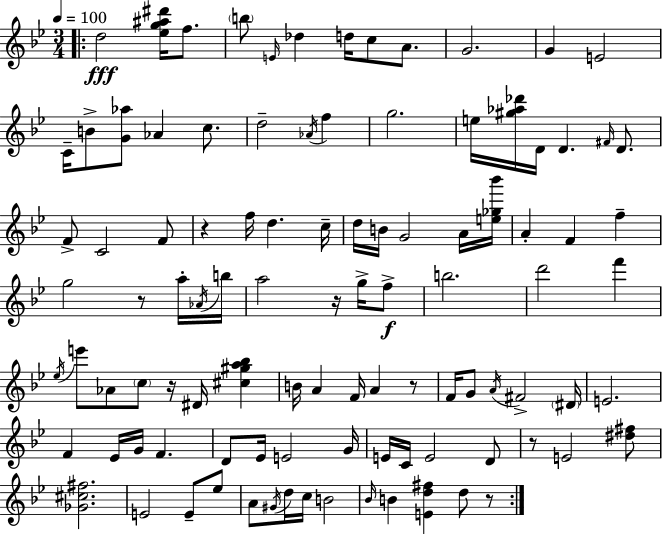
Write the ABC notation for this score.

X:1
T:
M:3/4
L:1/8
Q:1/4=100
K:Bb
|: !fff!d4 [eg^a^d']/2 f3/2 | =b {=E/2} _d2 =d/2 c A3/2 | G6 | G2 =E4 |
!tenuto!C/2 !accent!=B [G_a] _A2 c3/2 | !tenuto!d4 {/_A/2} f2 | g6 | =e/2 [^g_a_d']/2 =D/2 =D3 {^F/2} =D3/2 |
!accent!F C4 F | z2 f/2 d3 !tenuto!c/2 | d/2 =B/2 G4 A/2 [=e_g_b']/2 | .A2 F2 !tenuto!f2 |
g4 z .a/2 {/_A/2} =b/2 | a4 z/2 !accent!g/2 !f!!accent!f | =b6 | d'4 f'2 |
{/e/2} =e' _A c z/2 ^D/2 [^c^g=ab]2 | =B/2 A2 F/2 A2 z | F/2 G {/A/2} !accent!^F4 ^D/2 | =E6 |
F2 E/2 G/2 F3 | D E/2 =E4 G/2 | =E/2 C/2 =E4 D | z =E4 [^d^f] |
[_G^c^f]6 | =E4 !tenuto!=E _e | A {/^G/2} d/2 c/2 =B4 | {B/2} =B2 [=Ed^f]2 d z :|